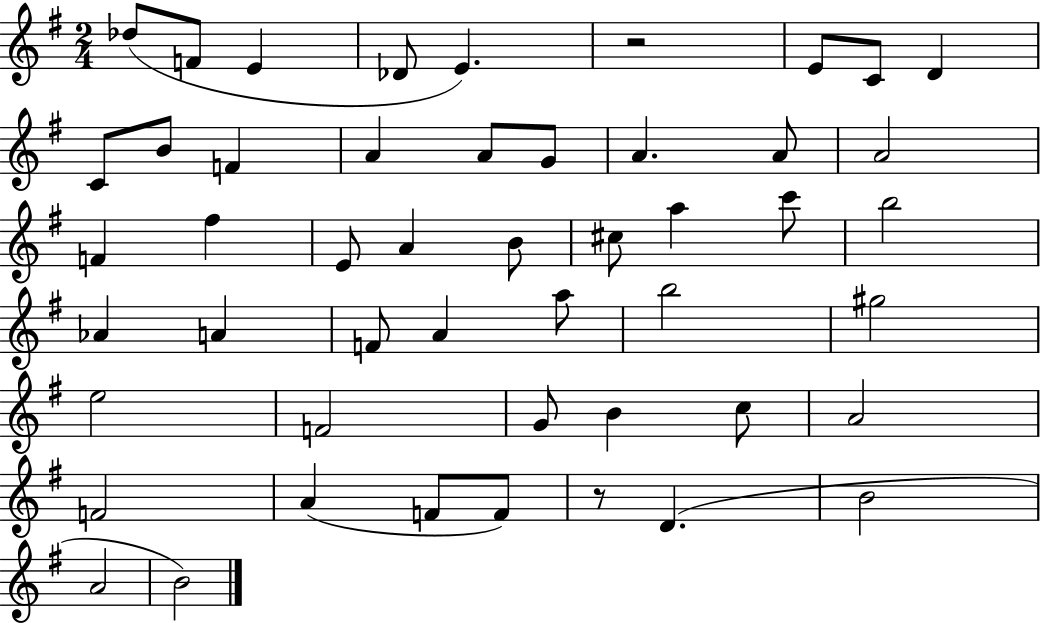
Db5/e F4/e E4/q Db4/e E4/q. R/h E4/e C4/e D4/q C4/e B4/e F4/q A4/q A4/e G4/e A4/q. A4/e A4/h F4/q F#5/q E4/e A4/q B4/e C#5/e A5/q C6/e B5/h Ab4/q A4/q F4/e A4/q A5/e B5/h G#5/h E5/h F4/h G4/e B4/q C5/e A4/h F4/h A4/q F4/e F4/e R/e D4/q. B4/h A4/h B4/h